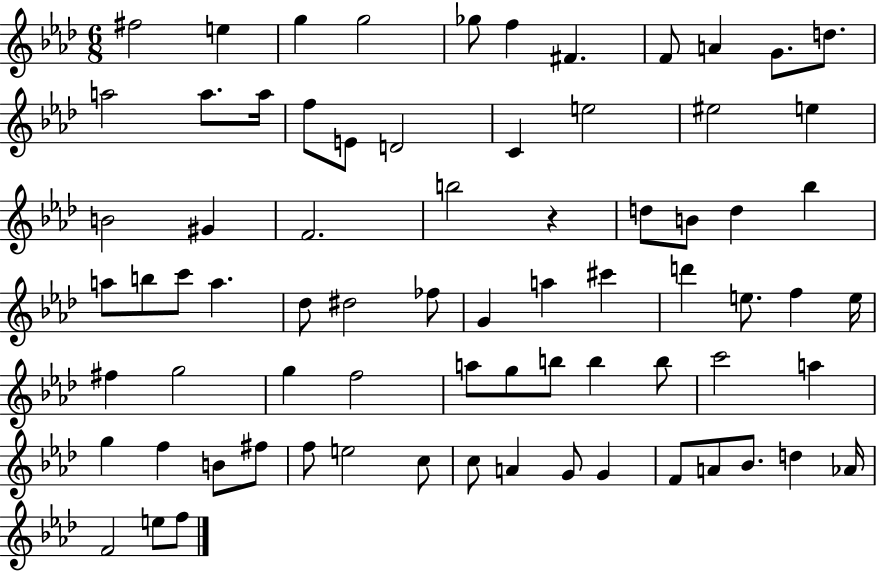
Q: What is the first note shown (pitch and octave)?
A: F#5